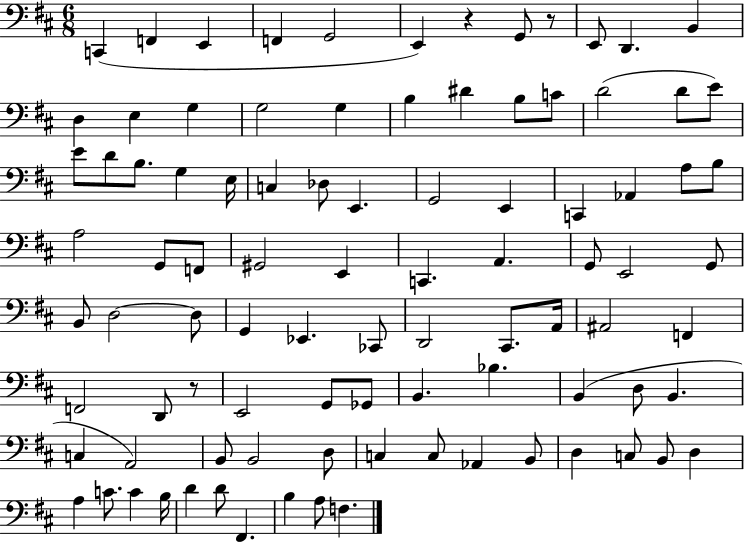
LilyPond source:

{
  \clef bass
  \numericTimeSignature
  \time 6/8
  \key d \major
  c,4( f,4 e,4 | f,4 g,2 | e,4) r4 g,8 r8 | e,8 d,4. b,4 | \break d4 e4 g4 | g2 g4 | b4 dis'4 b8 c'8 | d'2( d'8 e'8) | \break e'8 d'8 b8. g4 e16 | c4 des8 e,4. | g,2 e,4 | c,4 aes,4 a8 b8 | \break a2 g,8 f,8 | gis,2 e,4 | c,4. a,4. | g,8 e,2 g,8 | \break b,8 d2~ d8 | g,4 ees,4. ces,8 | d,2 cis,8. a,16 | ais,2 f,4 | \break f,2 d,8 r8 | e,2 g,8 ges,8 | b,4. bes4. | b,4( d8 b,4. | \break c4 a,2) | b,8 b,2 d8 | c4 c8 aes,4 b,8 | d4 c8 b,8 d4 | \break a4 c'8. c'4 b16 | d'4 d'8 fis,4. | b4 a8 f4. | \bar "|."
}